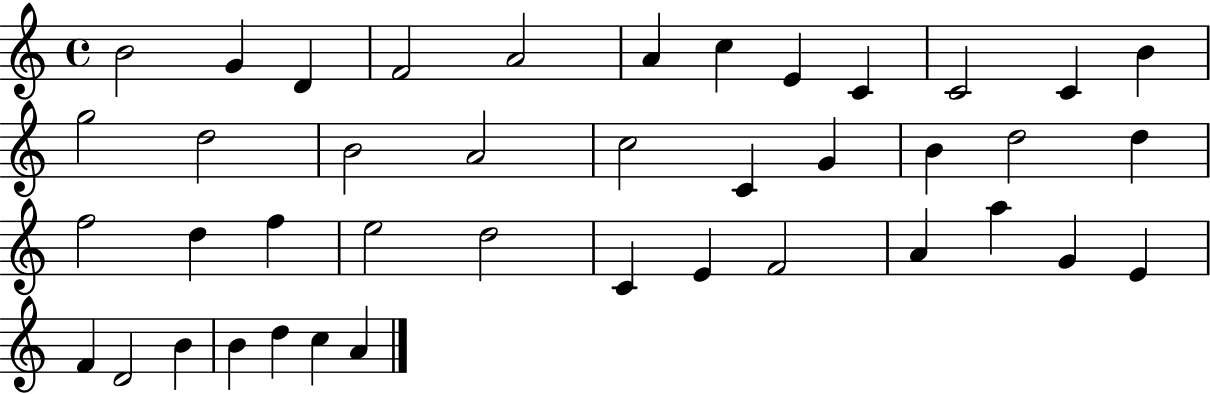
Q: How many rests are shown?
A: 0